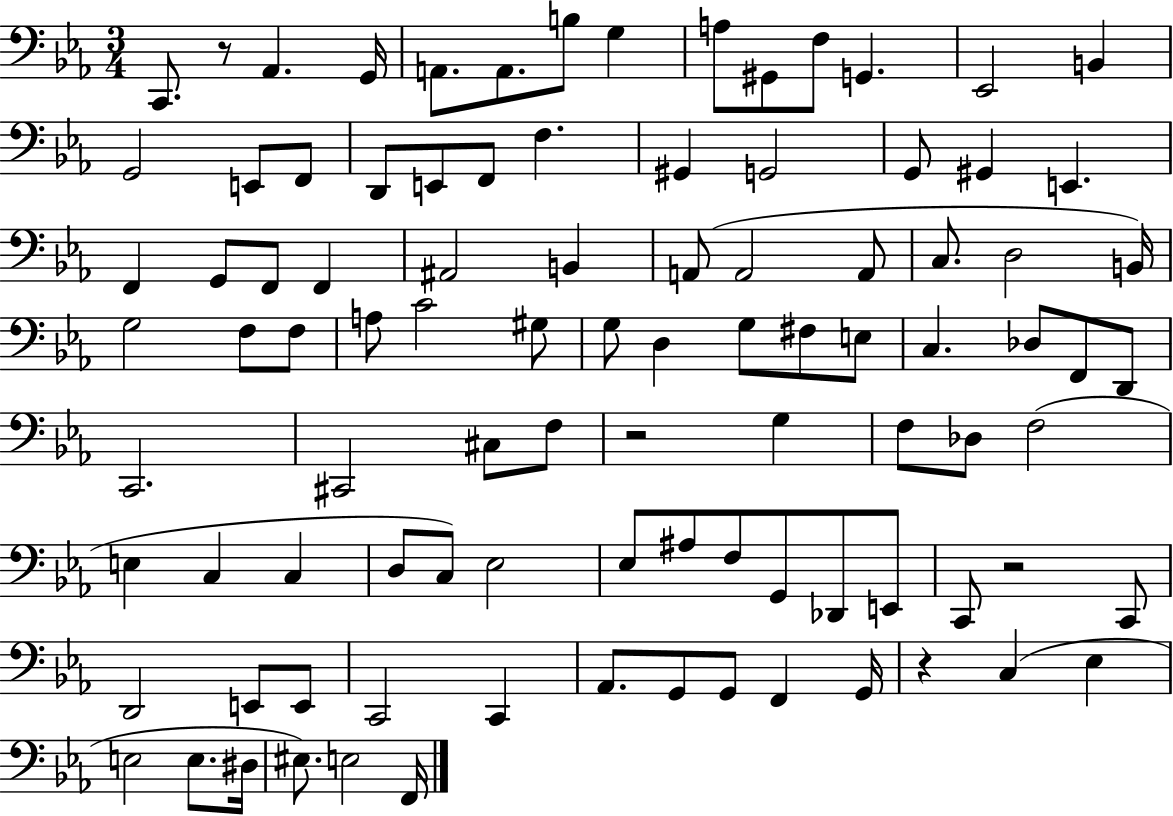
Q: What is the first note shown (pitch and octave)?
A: C2